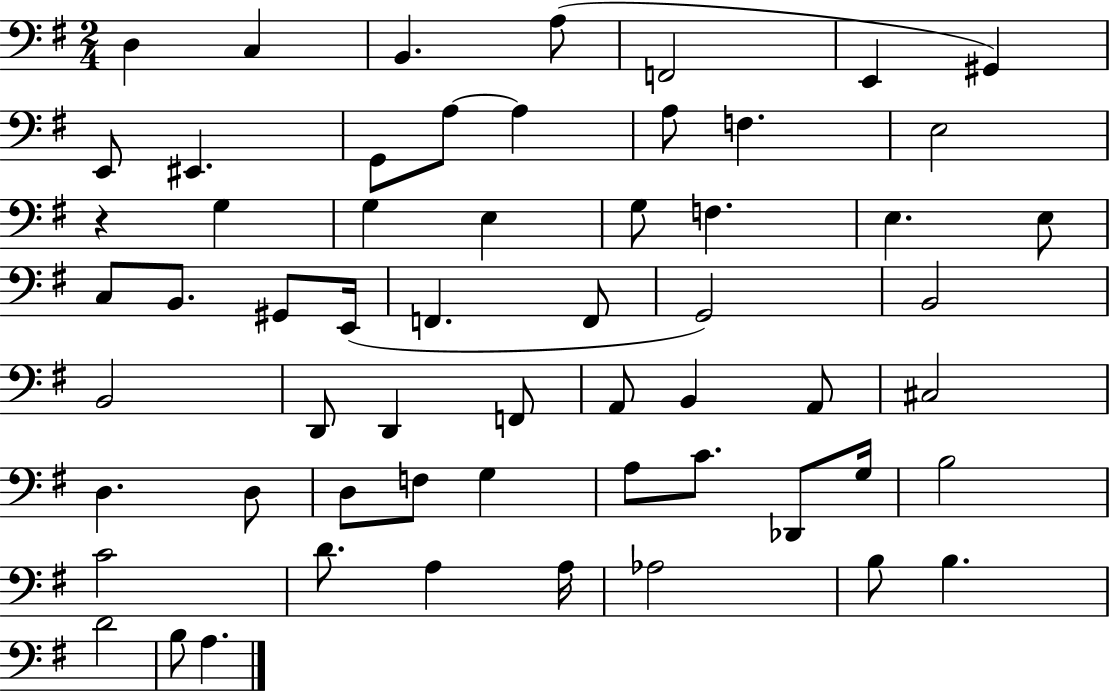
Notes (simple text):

D3/q C3/q B2/q. A3/e F2/h E2/q G#2/q E2/e E#2/q. G2/e A3/e A3/q A3/e F3/q. E3/h R/q G3/q G3/q E3/q G3/e F3/q. E3/q. E3/e C3/e B2/e. G#2/e E2/s F2/q. F2/e G2/h B2/h B2/h D2/e D2/q F2/e A2/e B2/q A2/e C#3/h D3/q. D3/e D3/e F3/e G3/q A3/e C4/e. Db2/e G3/s B3/h C4/h D4/e. A3/q A3/s Ab3/h B3/e B3/q. D4/h B3/e A3/q.